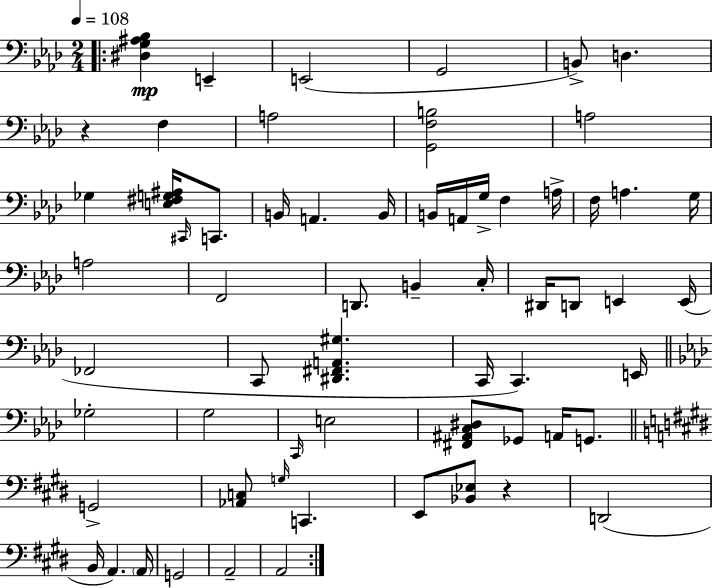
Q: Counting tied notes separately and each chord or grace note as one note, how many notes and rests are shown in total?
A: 63